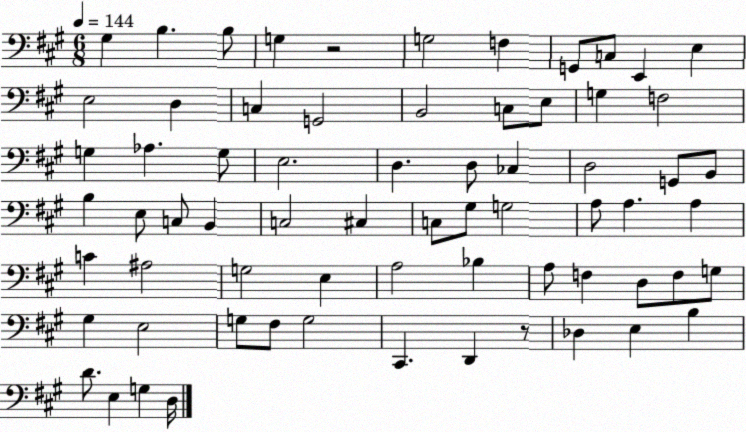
X:1
T:
M:6/8
L:1/8
Q:1/4=144
K:A clef=bass
G,2 B,3 B, | =G,2 z4 | =G,4 =F,2 | =G,, =C, E,,2 E,2 |
E,4 D,2 | =C,2 =G,,4 | B,,4 =C, E, | =G,2 =F,4 |
=G,2 _A,3 =G, | E,6 | D,3 D, _C,2 | D,4 =G,, B,, |
B,2 E, =C, B,,2 | =C,4 ^C,2 | =C, G, =G,4 | A, A,3 A,2 |
=C2 ^A,4 | =G,4 E,2 | A,4 _B,2 | A, =F,2 D, =F, =G, |
G,2 E,4 | =G, F, =G,4 | C,,3 D,,2 z | _D,2 E,2 B,2 |
D3/2 E,2 =G,2 D,/2 |]